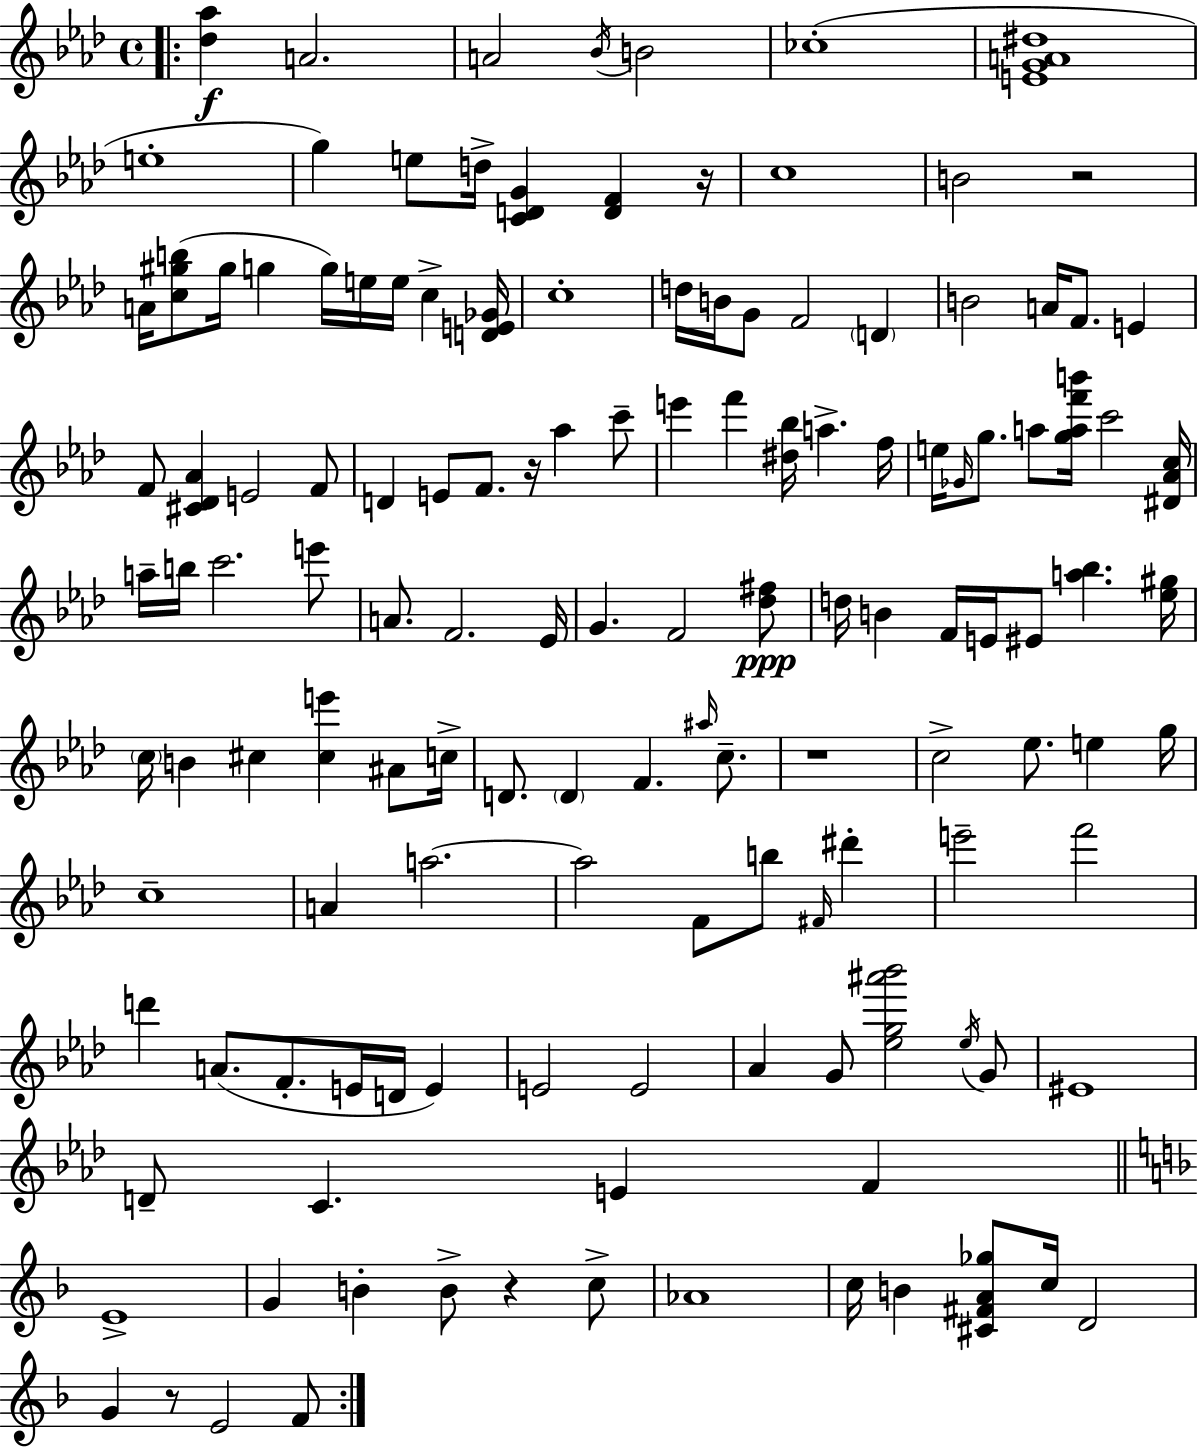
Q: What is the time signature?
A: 4/4